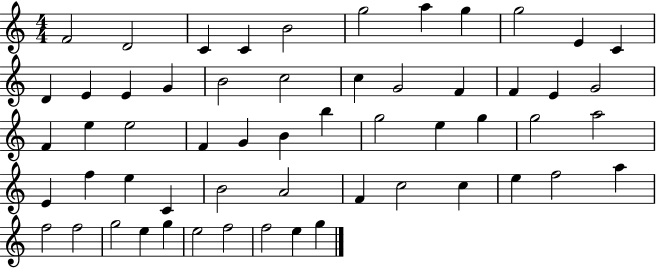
F4/h D4/h C4/q C4/q B4/h G5/h A5/q G5/q G5/h E4/q C4/q D4/q E4/q E4/q G4/q B4/h C5/h C5/q G4/h F4/q F4/q E4/q G4/h F4/q E5/q E5/h F4/q G4/q B4/q B5/q G5/h E5/q G5/q G5/h A5/h E4/q F5/q E5/q C4/q B4/h A4/h F4/q C5/h C5/q E5/q F5/h A5/q F5/h F5/h G5/h E5/q G5/q E5/h F5/h F5/h E5/q G5/q